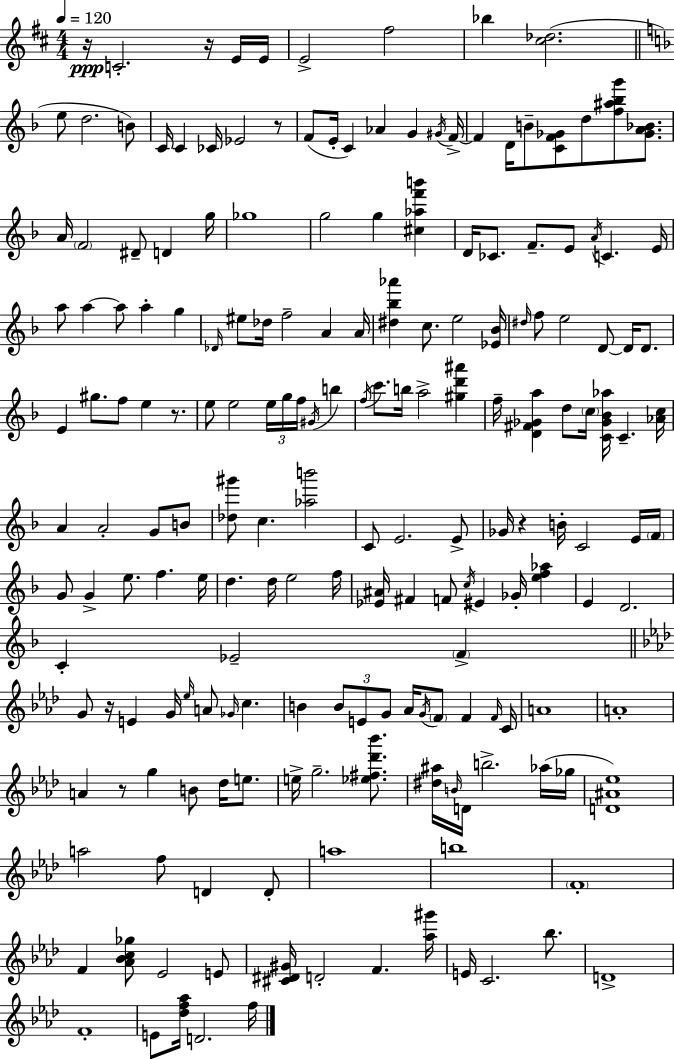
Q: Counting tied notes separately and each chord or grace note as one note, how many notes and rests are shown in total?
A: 189